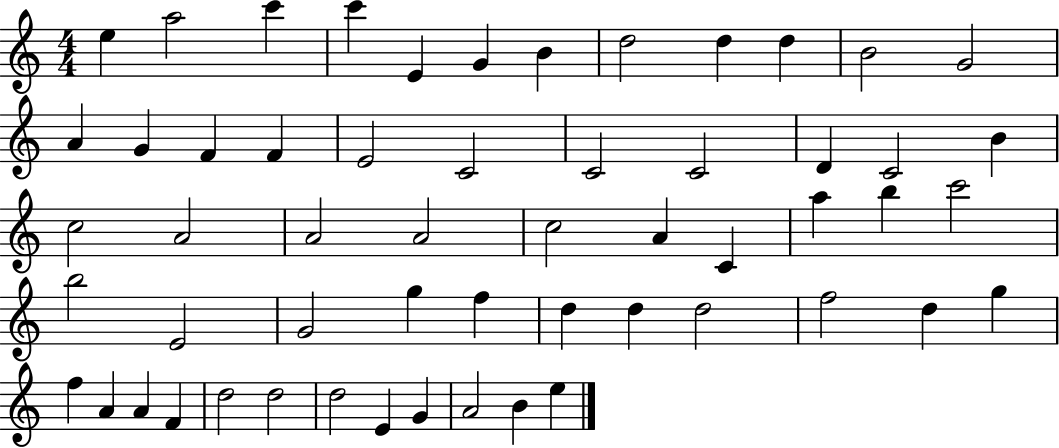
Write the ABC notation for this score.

X:1
T:
M:4/4
L:1/8
K:C
e2 a4 c'2 | c'2 E2 G2 B2 | d4 d2 d2 | B4 G4 |
A2 G2 F2 F2 | E4 C4 | C4 C4 | D2 C4 B2 |
c4 A4 | A4 A4 | c4 A2 C2 | a2 b2 c'4 |
b4 E4 | G4 g2 f2 | d2 d2 d4 | f4 d2 g2 |
f2 A2 A2 F2 | d4 d4 | d4 E2 G2 | A4 B2 e2 |]